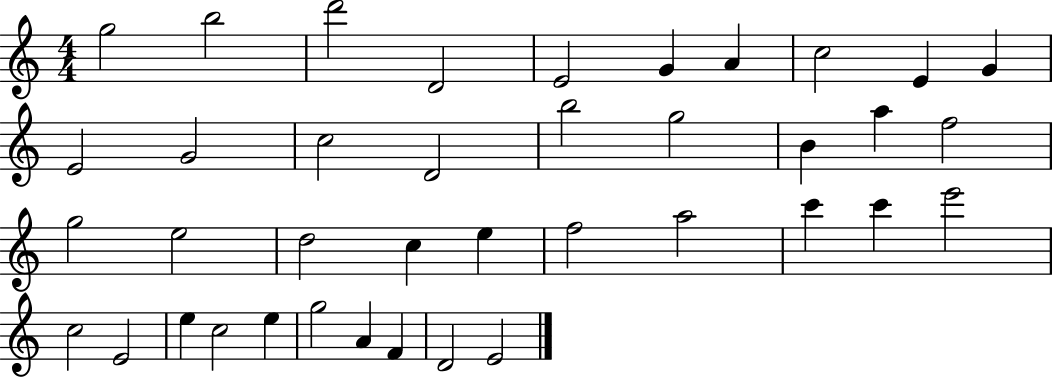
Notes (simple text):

G5/h B5/h D6/h D4/h E4/h G4/q A4/q C5/h E4/q G4/q E4/h G4/h C5/h D4/h B5/h G5/h B4/q A5/q F5/h G5/h E5/h D5/h C5/q E5/q F5/h A5/h C6/q C6/q E6/h C5/h E4/h E5/q C5/h E5/q G5/h A4/q F4/q D4/h E4/h